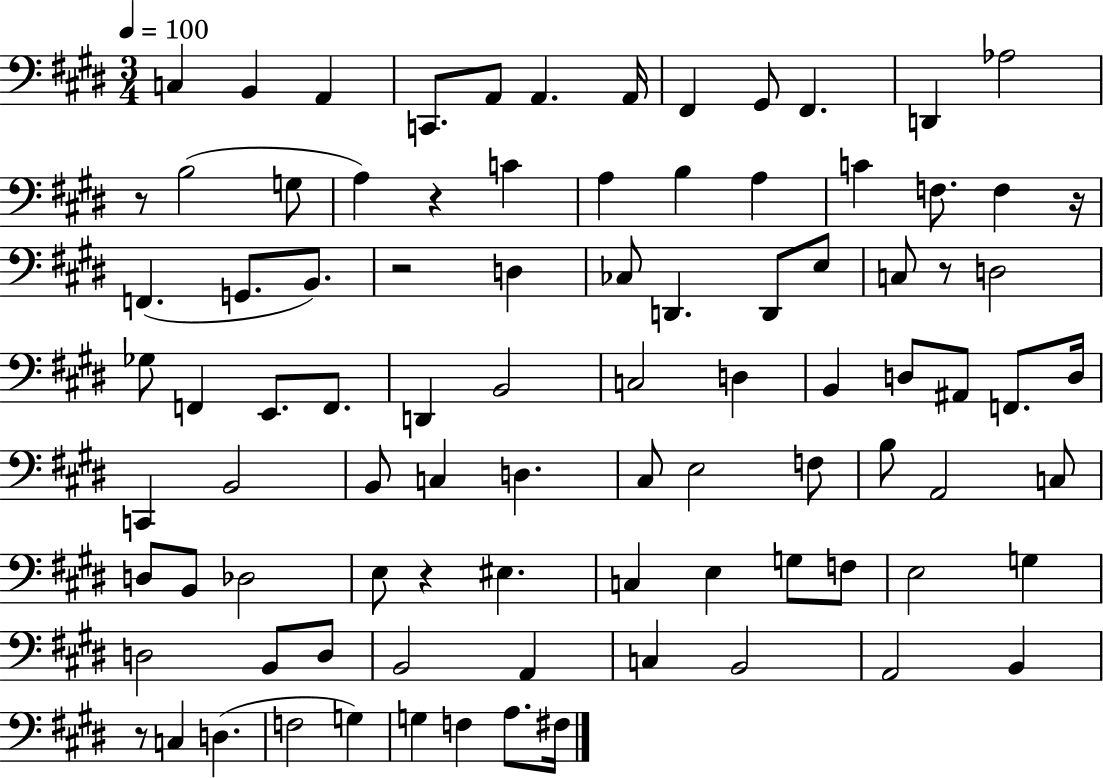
{
  \clef bass
  \numericTimeSignature
  \time 3/4
  \key e \major
  \tempo 4 = 100
  c4 b,4 a,4 | c,8. a,8 a,4. a,16 | fis,4 gis,8 fis,4. | d,4 aes2 | \break r8 b2( g8 | a4) r4 c'4 | a4 b4 a4 | c'4 f8. f4 r16 | \break f,4.( g,8. b,8.) | r2 d4 | ces8 d,4. d,8 e8 | c8 r8 d2 | \break ges8 f,4 e,8. f,8. | d,4 b,2 | c2 d4 | b,4 d8 ais,8 f,8. d16 | \break c,4 b,2 | b,8 c4 d4. | cis8 e2 f8 | b8 a,2 c8 | \break d8 b,8 des2 | e8 r4 eis4. | c4 e4 g8 f8 | e2 g4 | \break d2 b,8 d8 | b,2 a,4 | c4 b,2 | a,2 b,4 | \break r8 c4 d4.( | f2 g4) | g4 f4 a8. fis16 | \bar "|."
}